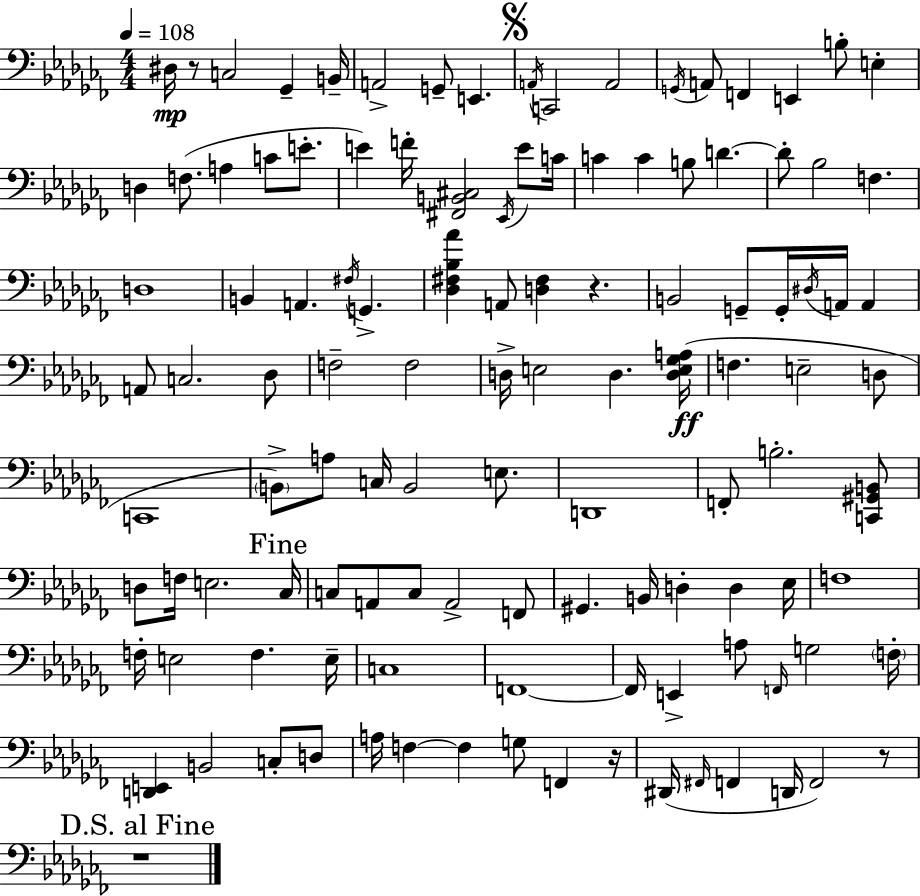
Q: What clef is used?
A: bass